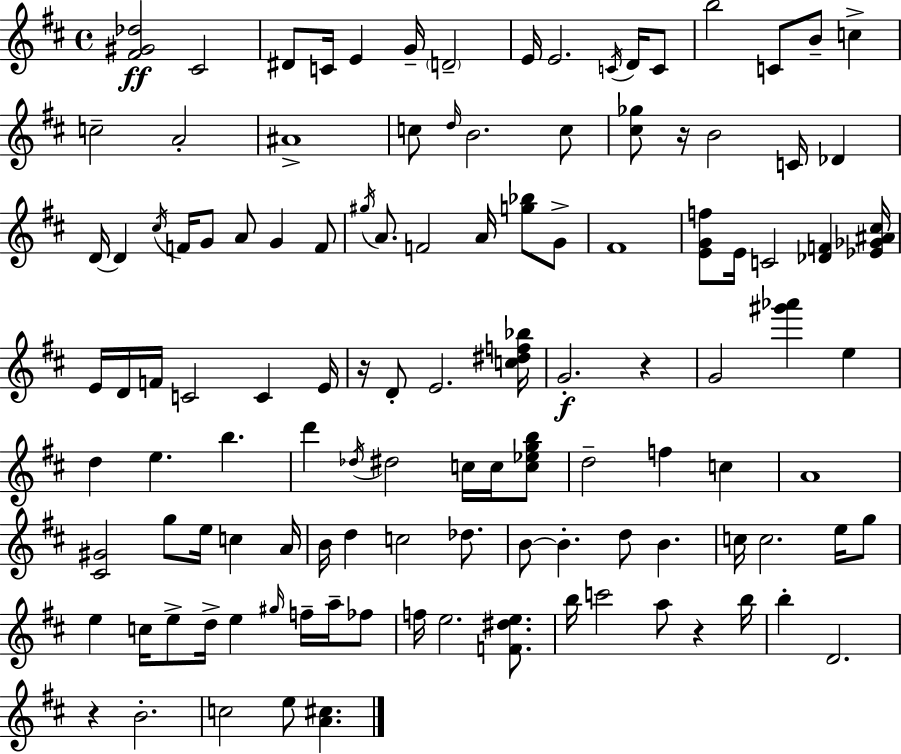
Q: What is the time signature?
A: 4/4